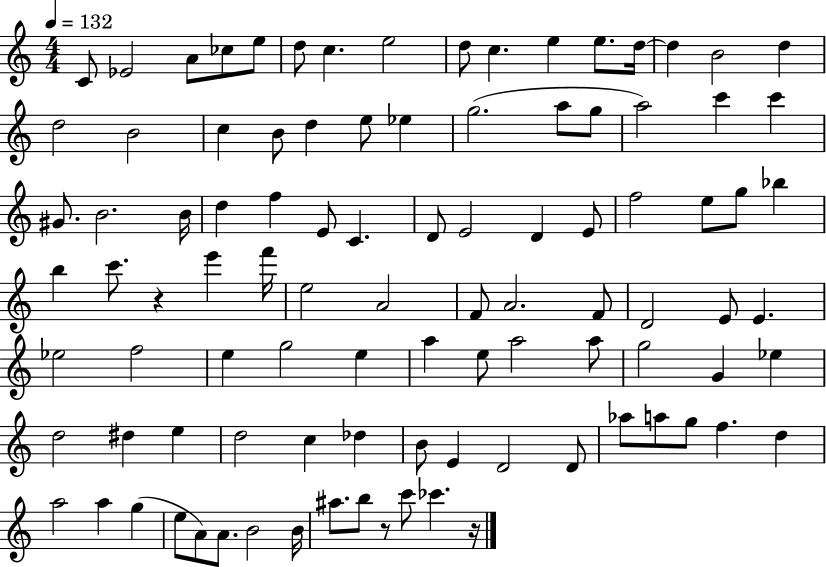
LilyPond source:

{
  \clef treble
  \numericTimeSignature
  \time 4/4
  \key c \major
  \tempo 4 = 132
  c'8 ees'2 a'8 ces''8 e''8 | d''8 c''4. e''2 | d''8 c''4. e''4 e''8. d''16~ | d''4 b'2 d''4 | \break d''2 b'2 | c''4 b'8 d''4 e''8 ees''4 | g''2.( a''8 g''8 | a''2) c'''4 c'''4 | \break gis'8. b'2. b'16 | d''4 f''4 e'8 c'4. | d'8 e'2 d'4 e'8 | f''2 e''8 g''8 bes''4 | \break b''4 c'''8. r4 e'''4 f'''16 | e''2 a'2 | f'8 a'2. f'8 | d'2 e'8 e'4. | \break ees''2 f''2 | e''4 g''2 e''4 | a''4 e''8 a''2 a''8 | g''2 g'4 ees''4 | \break d''2 dis''4 e''4 | d''2 c''4 des''4 | b'8 e'4 d'2 d'8 | aes''8 a''8 g''8 f''4. d''4 | \break a''2 a''4 g''4( | e''8 a'8) a'8. b'2 b'16 | ais''8. b''8 r8 c'''8 ces'''4. r16 | \bar "|."
}